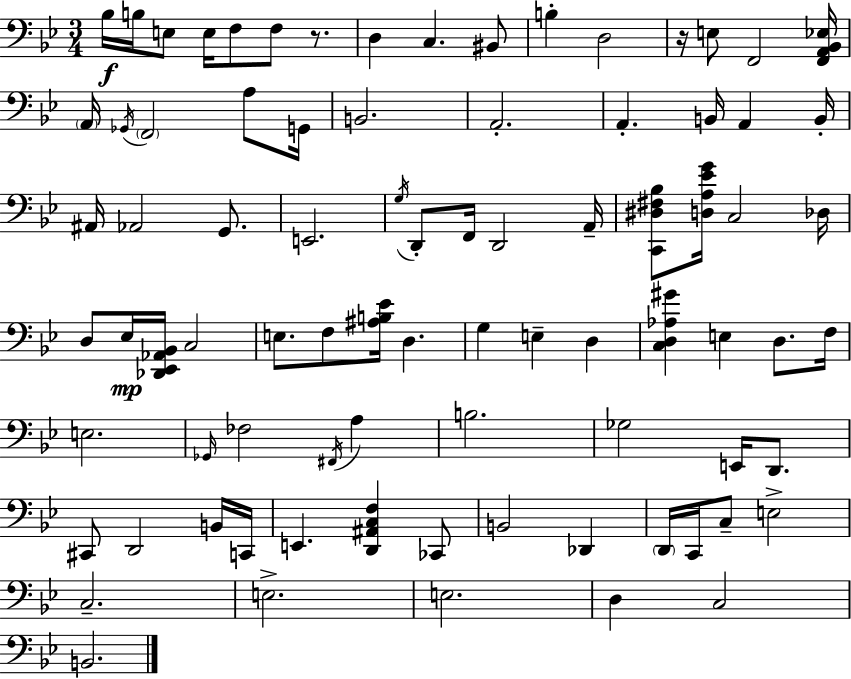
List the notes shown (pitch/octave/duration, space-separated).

Bb3/s B3/s E3/e E3/s F3/e F3/e R/e. D3/q C3/q. B#2/e B3/q D3/h R/s E3/e F2/h [F2,A2,Bb2,Eb3]/s A2/s {Gb2/s} F2/h A3/e G2/s B2/h. A2/h. A2/q. B2/s A2/q B2/s A#2/s Ab2/h G2/e. E2/h. {G3/s} D2/e F2/s D2/h A2/s [C2,D#3,F#3,Bb3]/e [D3,A3,Eb4,G4]/s C3/h Db3/s D3/e Eb3/s [Db2,Eb2,Ab2,Bb2]/s C3/h E3/e. F3/e [A#3,B3,Eb4]/s D3/q. G3/q E3/q D3/q [C3,D3,Ab3,G#4]/q E3/q D3/e. F3/s E3/h. {Gb2/s} Fb3/h {F#2/s} A3/q B3/h. Gb3/h E2/s D2/e. C#2/e D2/h B2/s C2/s E2/q. [D2,A#2,C3,F3]/q Cb2/e B2/h Db2/q D2/s C2/s C3/e E3/h C3/h. E3/h. E3/h. D3/q C3/h B2/h.